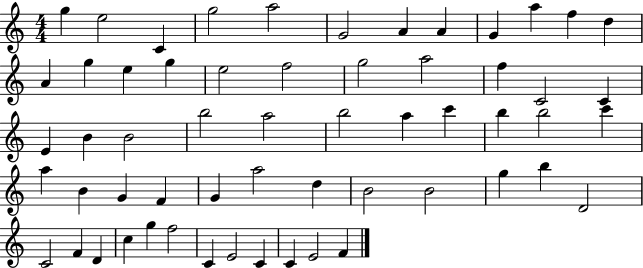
X:1
T:
M:4/4
L:1/8
K:C
g2 e4 C2 | g4 a4 | G4 A2 A2 | G2 a2 f2 d2 |
A2 g2 e2 g2 | e4 f4 | g4 a4 | f2 C4 C2 |
E2 B2 B4 | b4 a4 | b4 a2 c'2 | b2 b4 c'2 |
a2 B2 G2 F2 | G2 a4 d2 | B4 B4 | g2 b2 D4 |
C4 F2 D2 | c2 g2 f4 | C2 E4 C2 | C2 E4 F2 |]